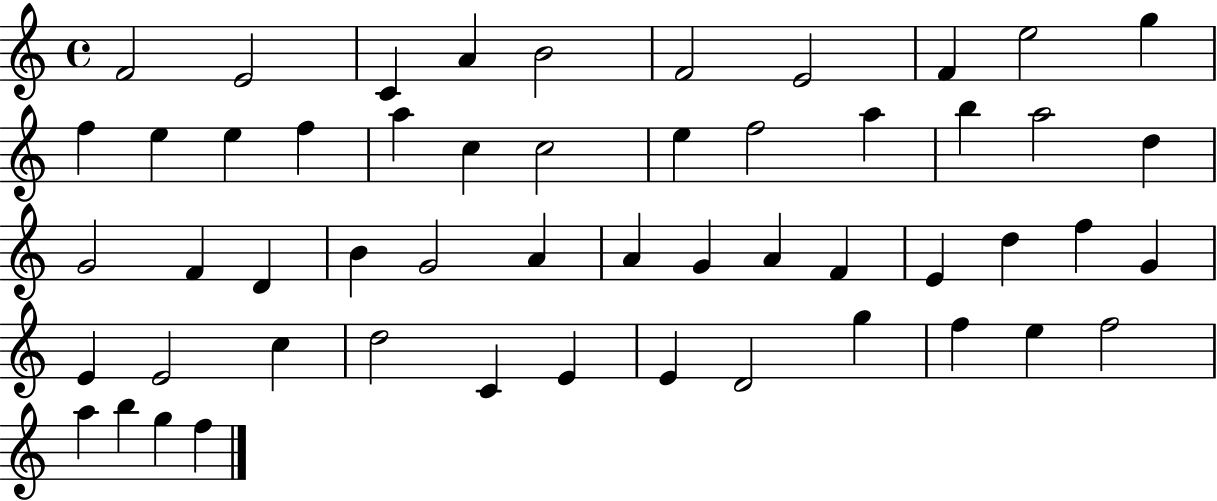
F4/h E4/h C4/q A4/q B4/h F4/h E4/h F4/q E5/h G5/q F5/q E5/q E5/q F5/q A5/q C5/q C5/h E5/q F5/h A5/q B5/q A5/h D5/q G4/h F4/q D4/q B4/q G4/h A4/q A4/q G4/q A4/q F4/q E4/q D5/q F5/q G4/q E4/q E4/h C5/q D5/h C4/q E4/q E4/q D4/h G5/q F5/q E5/q F5/h A5/q B5/q G5/q F5/q